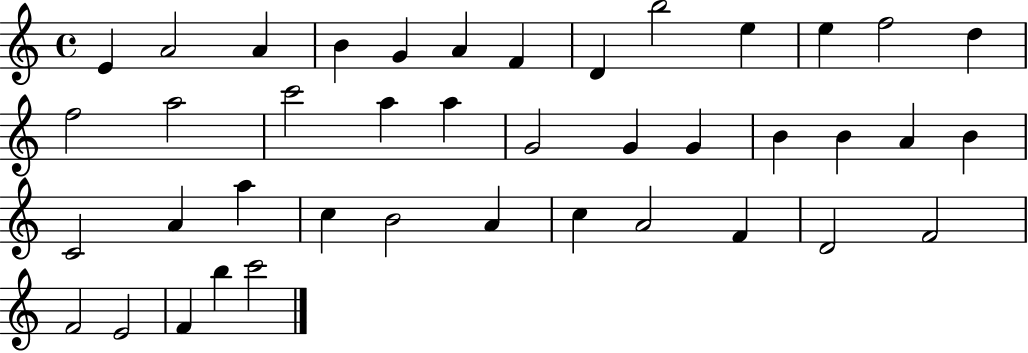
E4/q A4/h A4/q B4/q G4/q A4/q F4/q D4/q B5/h E5/q E5/q F5/h D5/q F5/h A5/h C6/h A5/q A5/q G4/h G4/q G4/q B4/q B4/q A4/q B4/q C4/h A4/q A5/q C5/q B4/h A4/q C5/q A4/h F4/q D4/h F4/h F4/h E4/h F4/q B5/q C6/h